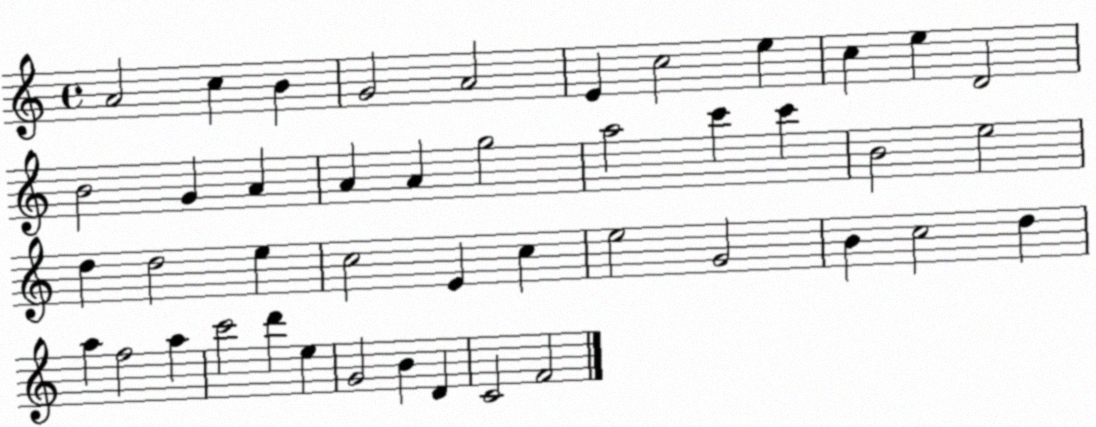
X:1
T:
M:C
L:1/8
K:C
A4 c2 B2 | G4 A4 | E2 c4 e2 | c2 e2 D4 |
B4 G2 A2 | A2 A2 g4 | a4 c'2 c'2 | B4 e4 |
d2 d4 e2 | c4 E2 c2 | e4 G4 | B2 c4 d2 |
a2 f4 a2 | c'4 d'2 e2 | G4 B2 D2 | C4 F4 |]